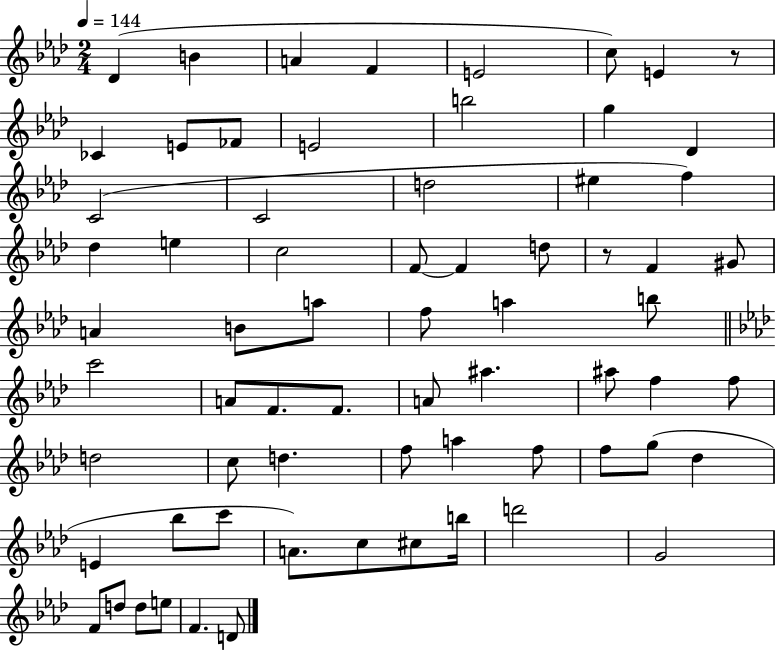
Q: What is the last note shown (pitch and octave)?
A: D4